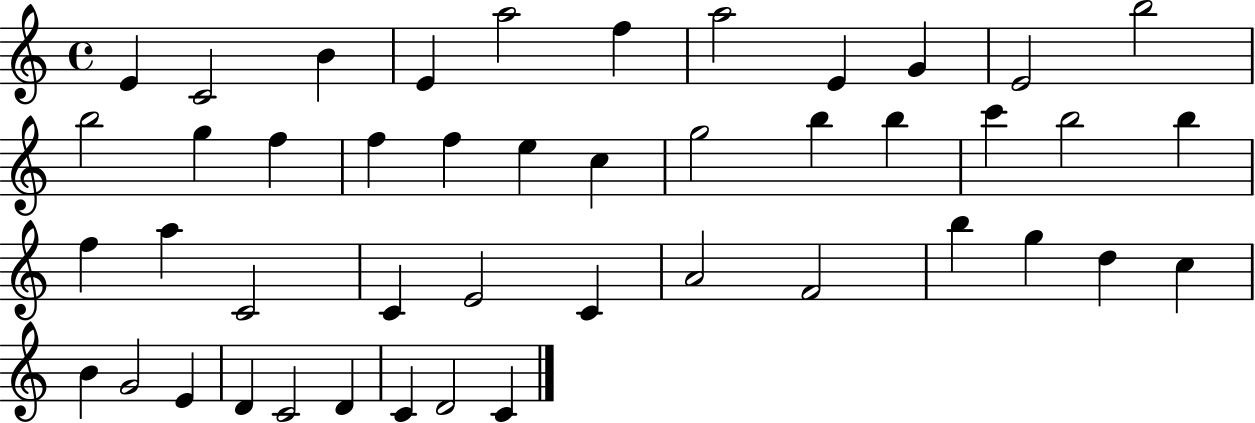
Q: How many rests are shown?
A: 0